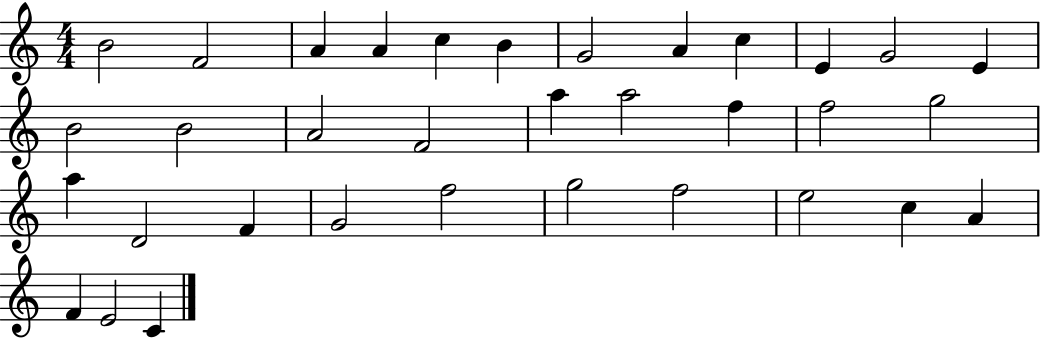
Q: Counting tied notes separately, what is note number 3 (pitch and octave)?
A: A4